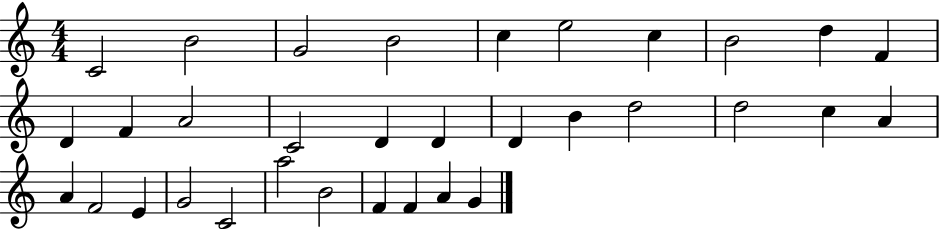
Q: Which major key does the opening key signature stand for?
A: C major